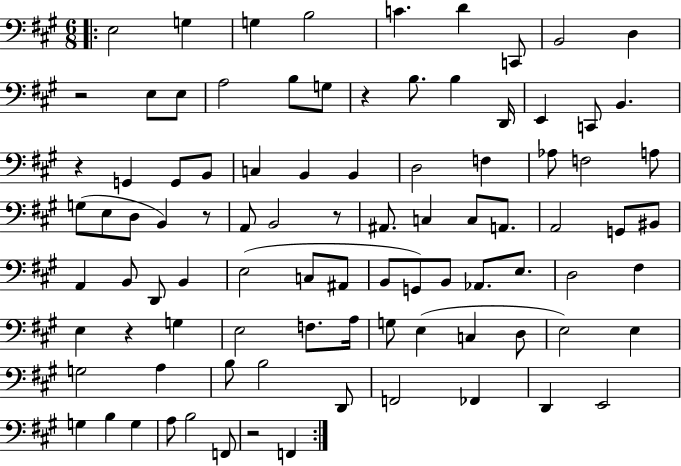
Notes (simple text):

E3/h G3/q G3/q B3/h C4/q. D4/q C2/e B2/h D3/q R/h E3/e E3/e A3/h B3/e G3/e R/q B3/e. B3/q D2/s E2/q C2/e B2/q. R/q G2/q G2/e B2/e C3/q B2/q B2/q D3/h F3/q Ab3/e F3/h A3/e G3/e E3/e D3/e B2/q R/e A2/e B2/h R/e A#2/e. C3/q C3/e A2/e. A2/h G2/e B#2/e A2/q B2/e D2/e B2/q E3/h C3/e A#2/e B2/e G2/e B2/e Ab2/e. E3/e. D3/h F#3/q E3/q R/q G3/q E3/h F3/e. A3/s G3/e E3/q C3/q D3/e E3/h E3/q G3/h A3/q B3/e B3/h D2/e F2/h Fb2/q D2/q E2/h G3/q B3/q G3/q A3/e B3/h F2/e R/h F2/q